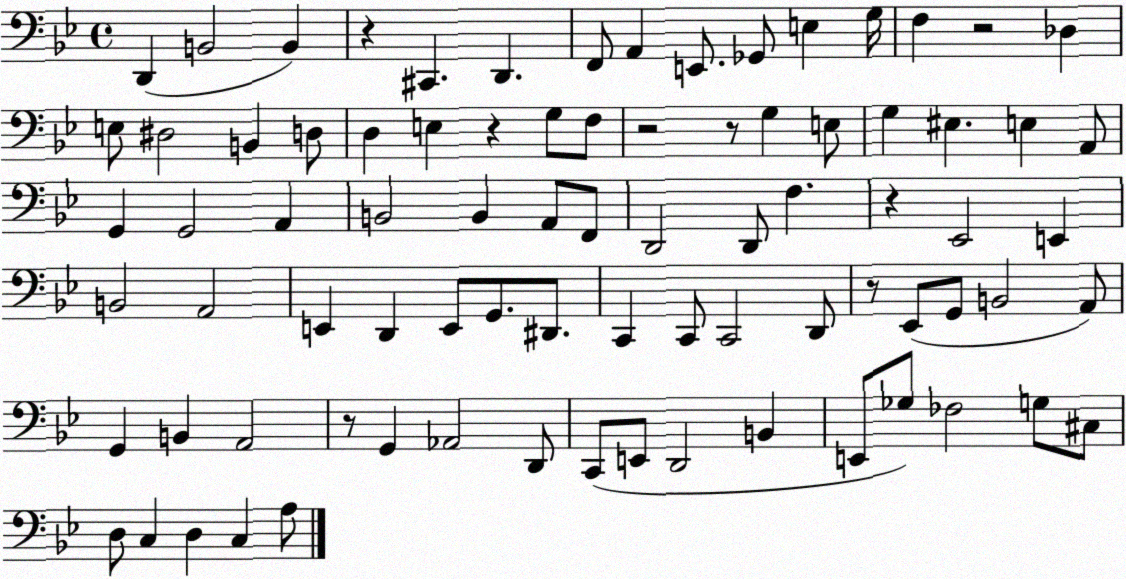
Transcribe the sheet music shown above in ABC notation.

X:1
T:
M:C
L:1/8
K:Bb clef=bass
(D,,2 =B,,4 =B,,2) | z2 ^C,,3 D,,3 | F,, A,,2 =E,,3/2 _G,, =E,2 =G,/2 | F,2 z4 _D,2 |
=E, ^D,4 =B,,2 =D, | D,2 =E,2 z2 G, F, | z4 z G,2 =E, | G,2 ^E,3 =E,2 A,, |
G,,2 G,,4 A,,2 | =B,,4 =B,,2 A,, F,, | D,,4 D,, F,3 | z2 E,,4 =E,,2 |
=B,,4 A,,4 | =E,,2 D,,2 =E,, G,,3/2 ^D,,3/2 | C,,2 C,, C,,4 D,, | z (E,, G,, =B,,4 A,,) |
G,,2 =B,,2 A,,4 | z G,,2 _A,,4 D,, | (C,, =E,, D,,4 =B,,2 | =E,, _G,) _F,4 =G, ^C, |
D, C,2 D,2 C,2 A, |]